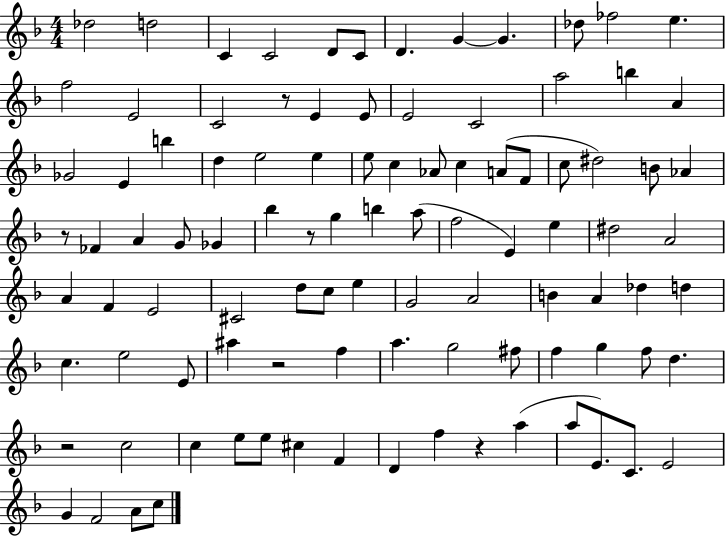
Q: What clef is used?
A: treble